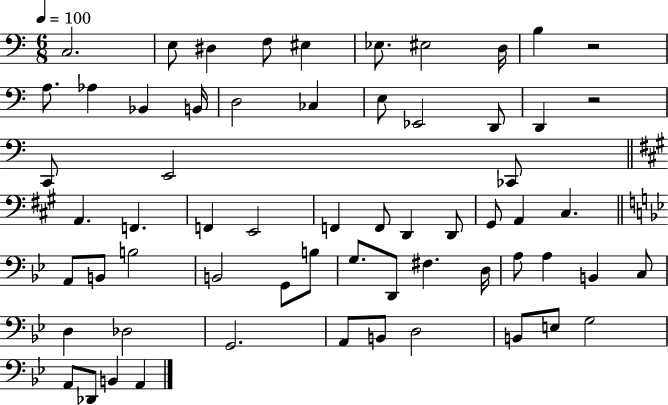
C3/h. E3/e D#3/q F3/e E#3/q Eb3/e. E#3/h D3/s B3/q R/h A3/e. Ab3/q Bb2/q B2/s D3/h Cb3/q E3/e Eb2/h D2/e D2/q R/h C2/e E2/h Cb2/e A2/q. F2/q. F2/q E2/h F2/q F2/e D2/q D2/e G#2/e A2/q C#3/q. A2/e B2/e B3/h B2/h G2/e B3/e G3/e. D2/e F#3/q. D3/s A3/e A3/q B2/q C3/e D3/q Db3/h G2/h. A2/e B2/e D3/h B2/e E3/e G3/h A2/e Db2/e B2/q A2/q